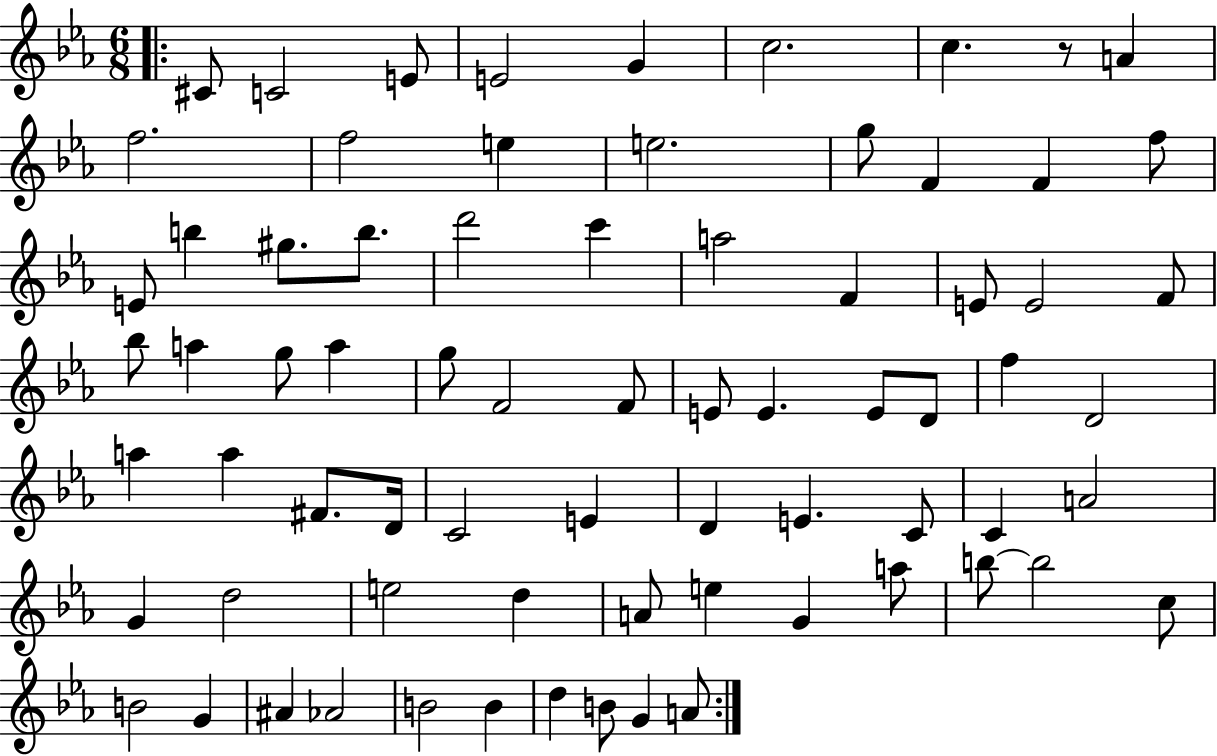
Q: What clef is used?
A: treble